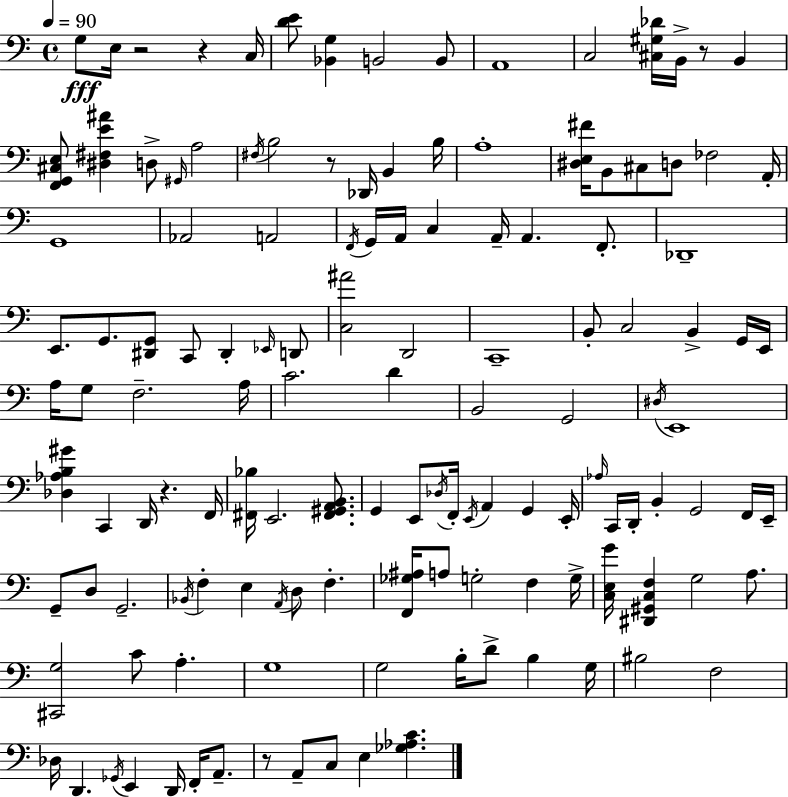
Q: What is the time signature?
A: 4/4